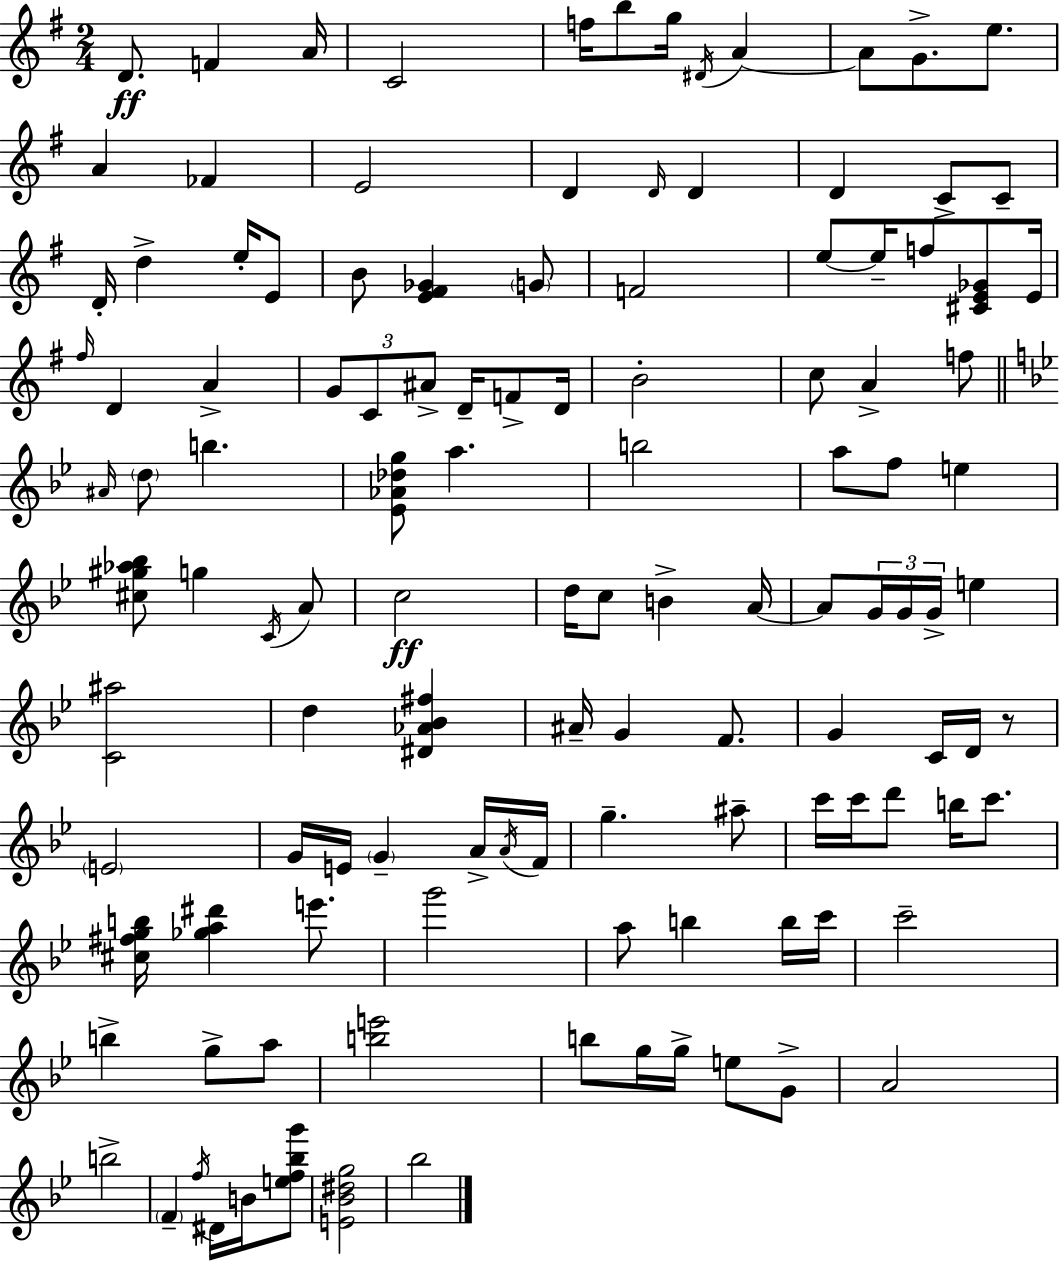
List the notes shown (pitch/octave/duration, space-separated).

D4/e. F4/q A4/s C4/h F5/s B5/e G5/s {D#4/s} A4/q A4/e G4/e. E5/e. A4/q Fb4/q E4/h D4/q {D4/s} D4/q D4/q C4/e C4/e D4/s D5/q E5/s E4/e B4/e [E4,F#4,Gb4]/q G4/e F4/h E5/e E5/s F5/e [C#4,E4,Gb4]/e E4/s {F#5/s} D4/q A4/q 3(G4/e C4/e A#4/e) D4/s F4/e D4/s B4/h C5/e A4/q F5/e {A#4/s} D5/e B5/q. [Eb4,Ab4,Db5,G5]/e A5/q. B5/h A5/e F5/e E5/q [C#5,G#5,Ab5,Bb5]/e G5/q {C4/s} A4/e C5/h D5/s C5/e B4/q A4/s A4/e 3(G4/s G4/s G4/s) E5/q [C4,A#5]/h D5/q [D#4,Ab4,Bb4,F#5]/q A#4/s G4/q F4/e. G4/q C4/s D4/s R/e E4/h G4/s E4/s G4/q A4/s {A4/s} F4/s G5/q. A#5/e C6/s C6/s D6/e B5/s C6/e. [C#5,F#5,G5,B5]/s [Gb5,A5,D#6]/q E6/e. G6/h A5/e B5/q B5/s C6/s C6/h B5/q G5/e A5/e [B5,E6]/h B5/e G5/s G5/s E5/e G4/e A4/h B5/h F4/q {F5/s} D#4/s B4/s [E5,F5,Bb5,G6]/e [E4,Bb4,D#5,G5]/h Bb5/h